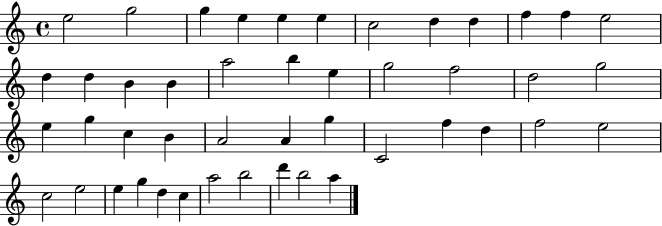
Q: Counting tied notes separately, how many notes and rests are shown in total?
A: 46